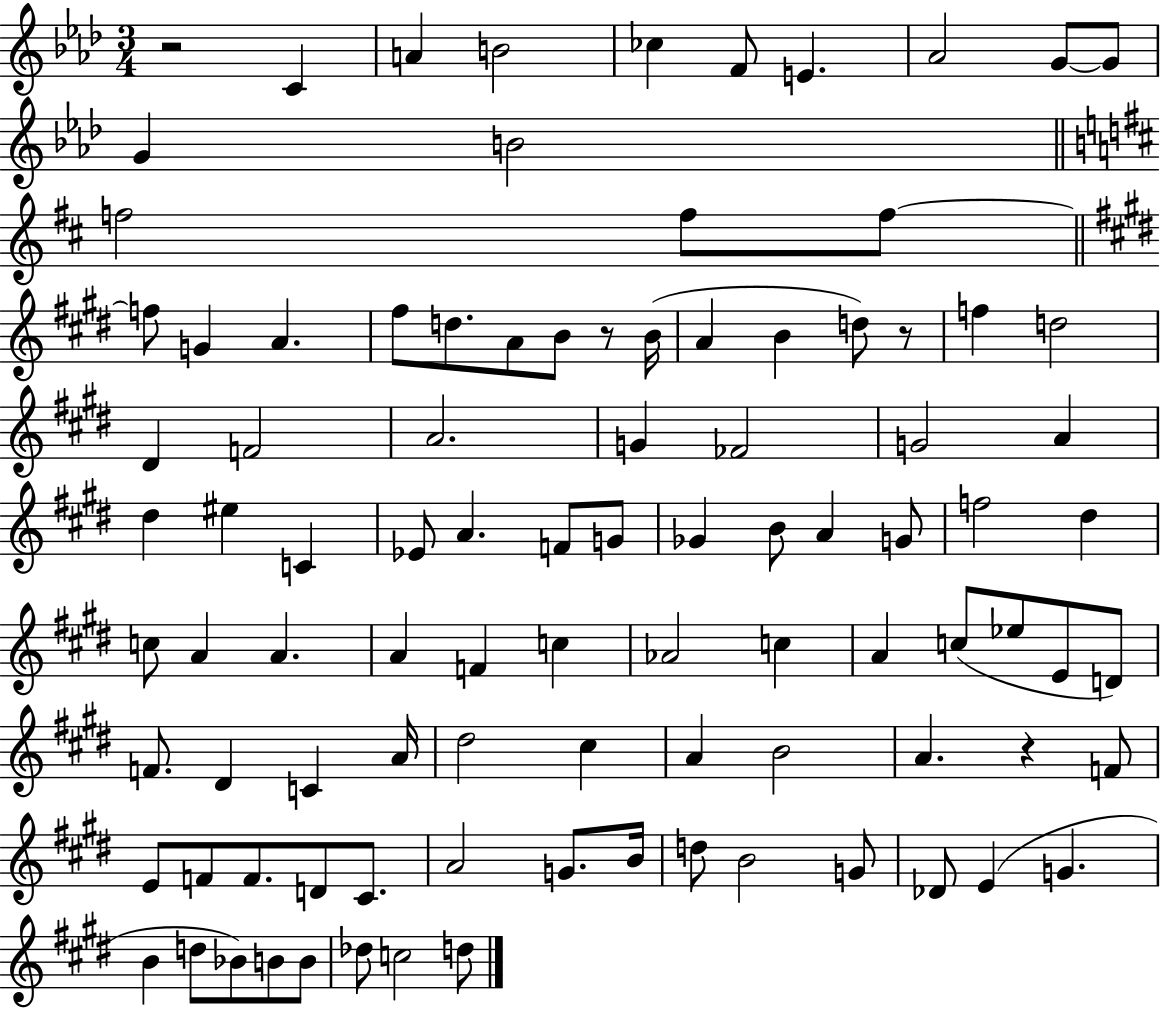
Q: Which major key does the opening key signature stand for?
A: Ab major